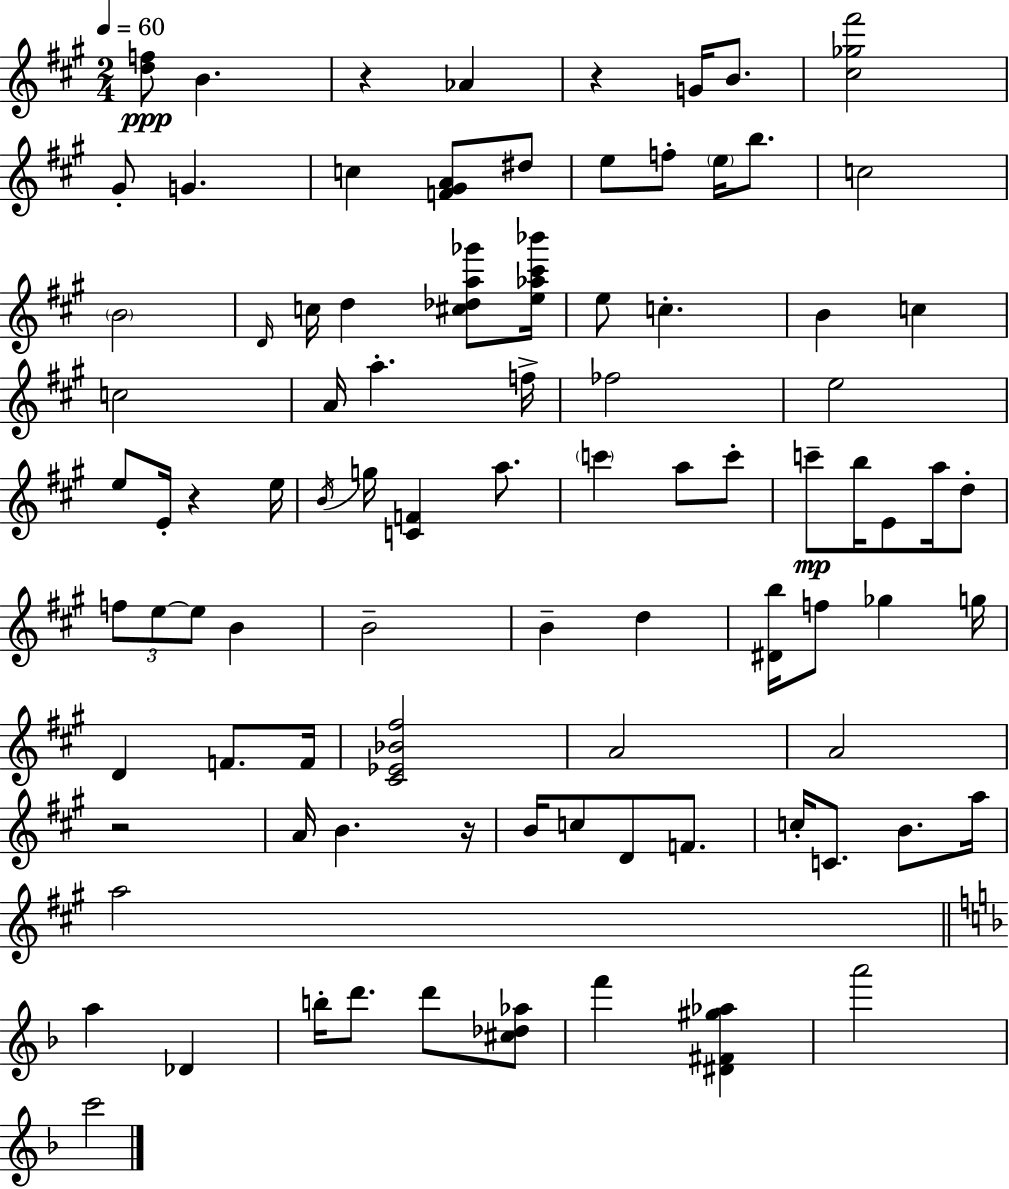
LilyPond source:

{
  \clef treble
  \numericTimeSignature
  \time 2/4
  \key a \major
  \tempo 4 = 60
  <d'' f''>8\ppp b'4. | r4 aes'4 | r4 g'16 b'8. | <cis'' ges'' fis'''>2 | \break gis'8-. g'4. | c''4 <f' gis' a'>8 dis''8 | e''8 f''8-. \parenthesize e''16 b''8. | c''2 | \break \parenthesize b'2 | \grace { d'16 } c''16 d''4 <cis'' des'' a'' ges'''>8 <e'' aes'' cis''' bes'''>16 | e''8 c''4.-. | b'4 c''4 | \break c''2 | a'16 a''4.-. f''16-> | fes''2 | e''2 | \break e''8 e'16-. r4 e''16 | \acciaccatura { b'16 } g''16 <c' f'>4 a''8. | \parenthesize c'''4 a''8 c'''8-. | c'''8--\mp b''16 e'8 a''16 d''8-. | \break \tuplet 3/2 { f''8 e''8~ e''8 } b'4 | b'2-- | b'4-- d''4 | <dis' b''>16 f''8 ges''4 g''16 | \break d'4 f'8. f'16 | <cis' ees' bes' fis''>2 | a'2 | a'2 | \break r2 | a'16 b'4. r16 | b'16 c''8 d'8 f'8. | c''16-. c'8. b'8. a''16 | \break a''2 | \bar "||" \break \key f \major a''4 des'4 | b''16-. d'''8. d'''8 <cis'' des'' aes''>8 | f'''4 <dis' fis' gis'' aes''>4 | a'''2 | \break c'''2 | \bar "|."
}